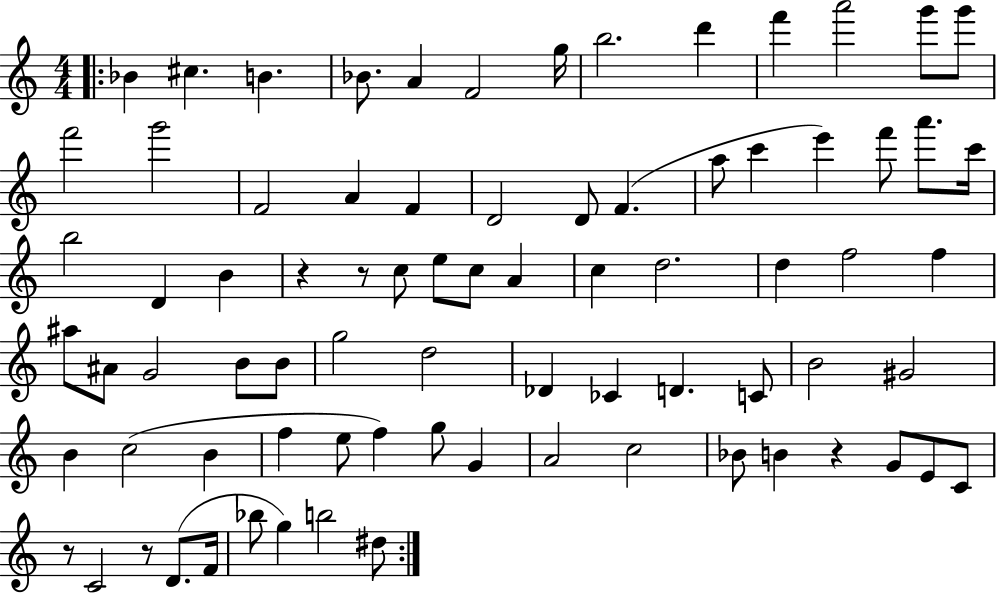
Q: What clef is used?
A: treble